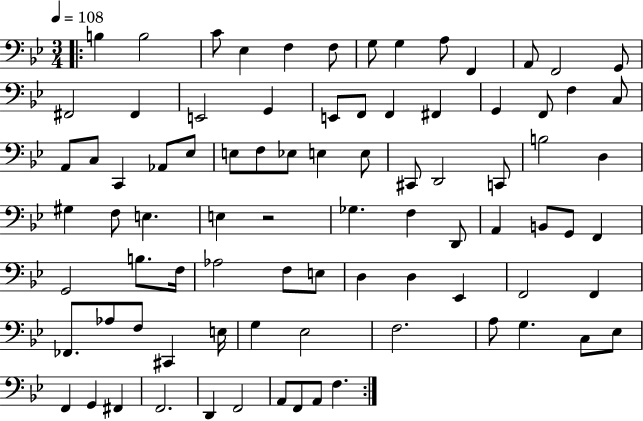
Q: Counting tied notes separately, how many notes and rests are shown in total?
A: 85